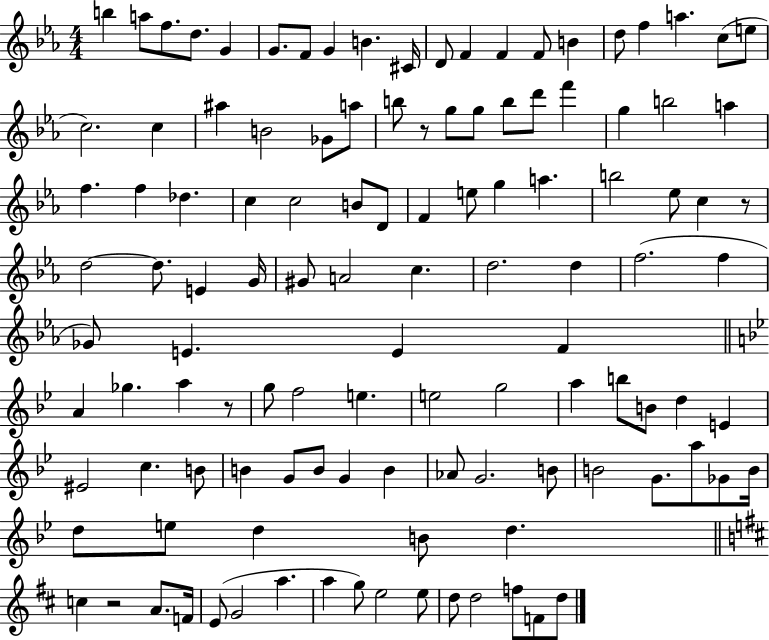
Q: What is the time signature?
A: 4/4